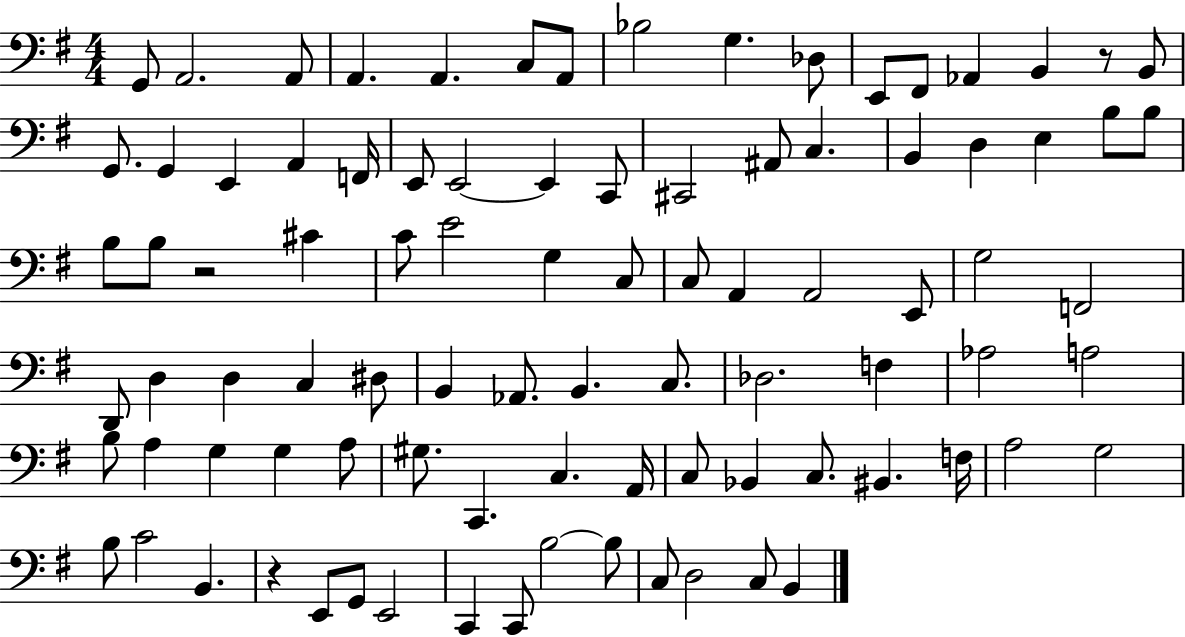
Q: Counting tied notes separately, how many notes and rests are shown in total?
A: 91